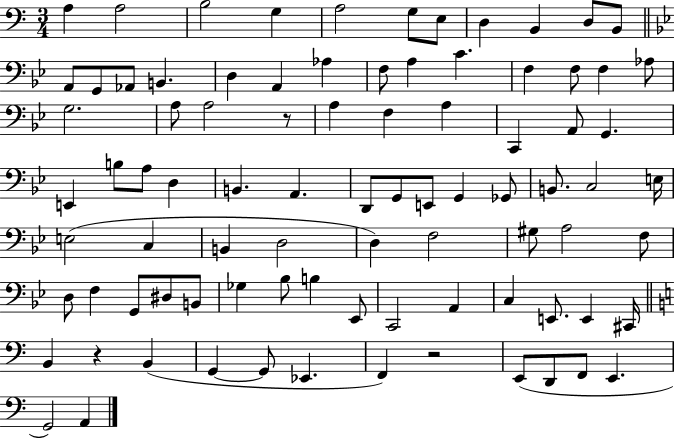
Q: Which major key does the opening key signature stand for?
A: C major